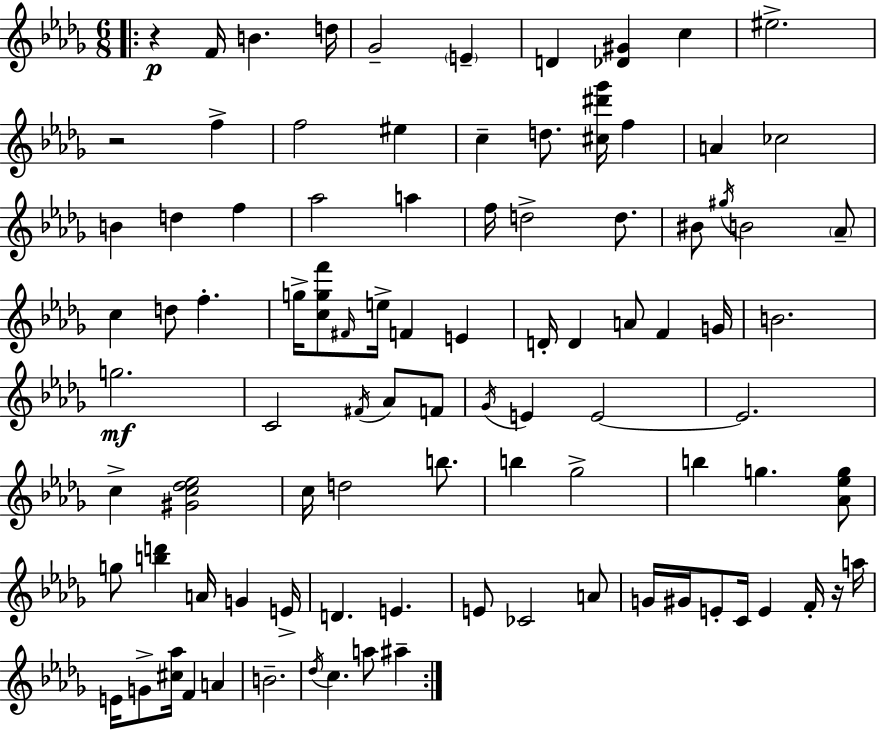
R/q F4/s B4/q. D5/s Gb4/h E4/q D4/q [Db4,G#4]/q C5/q E#5/h. R/h F5/q F5/h E#5/q C5/q D5/e. [C#5,D#6,Gb6]/s F5/q A4/q Cb5/h B4/q D5/q F5/q Ab5/h A5/q F5/s D5/h D5/e. B#4/e {G#5/s} B4/h Ab4/e C5/q D5/e F5/q. G5/s [C5,G5,F6]/e {F#4/s} E5/s F4/q E4/q D4/s D4/q A4/e F4/q G4/s B4/h. G5/h. C4/h {F#4/s} Ab4/e F4/e {Gb4/s} E4/q E4/h E4/h. C5/q [G#4,C5,Db5,Eb5]/h C5/s D5/h B5/e. B5/q Gb5/h B5/q G5/q. [Ab4,Eb5,G5]/e G5/e [B5,D6]/q A4/s G4/q E4/s D4/q. E4/q. E4/e Cb4/h A4/e G4/s G#4/s E4/e C4/s E4/q F4/s R/s A5/s E4/s G4/e [C#5,Ab5]/s F4/q A4/q B4/h. {Db5/s} C5/q. A5/e A#5/q